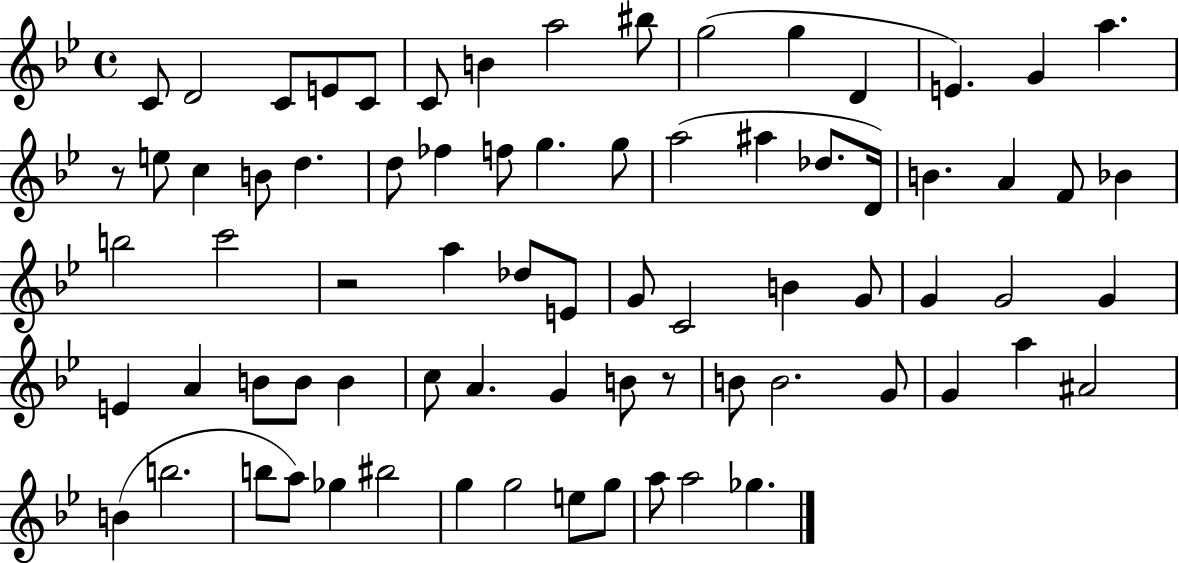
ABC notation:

X:1
T:
M:C
L:1/8
K:Bb
C D4 C =E C | C =B2 a4 ^b | (g4 g2 D2 | =E3) G2 a3 |
z =e c2 =B d3 | d _f2 =f g3 g | (a4 ^a2 _d3/2 =D/2) | =B3 A2 F _B2 |
=b4 c'4 | z4 a2 _d =E | G C4 =B2 G | G2 G4 G2 |
=E2 A2 =B =B =B2 | c A3 G2 =B z | =B =B6 G | G2 a2 ^A4 |
(=B2 =b6 | =b a) _g2 ^b4 | g2 g4 =e g | a a4 _g3 |]